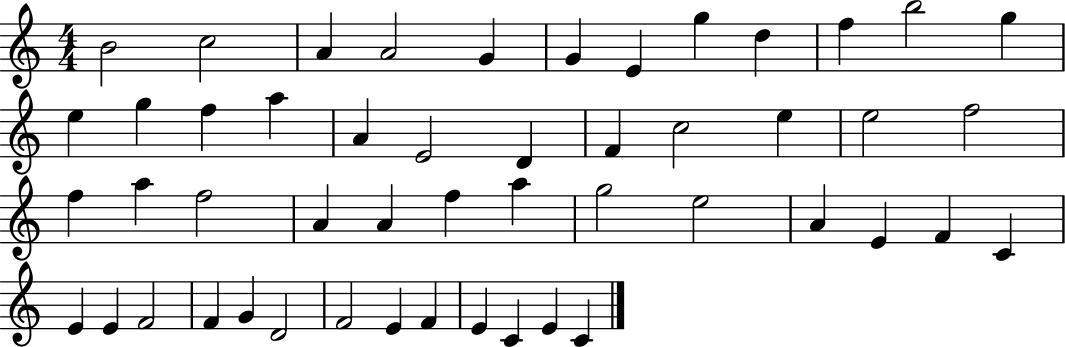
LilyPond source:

{
  \clef treble
  \numericTimeSignature
  \time 4/4
  \key c \major
  b'2 c''2 | a'4 a'2 g'4 | g'4 e'4 g''4 d''4 | f''4 b''2 g''4 | \break e''4 g''4 f''4 a''4 | a'4 e'2 d'4 | f'4 c''2 e''4 | e''2 f''2 | \break f''4 a''4 f''2 | a'4 a'4 f''4 a''4 | g''2 e''2 | a'4 e'4 f'4 c'4 | \break e'4 e'4 f'2 | f'4 g'4 d'2 | f'2 e'4 f'4 | e'4 c'4 e'4 c'4 | \break \bar "|."
}